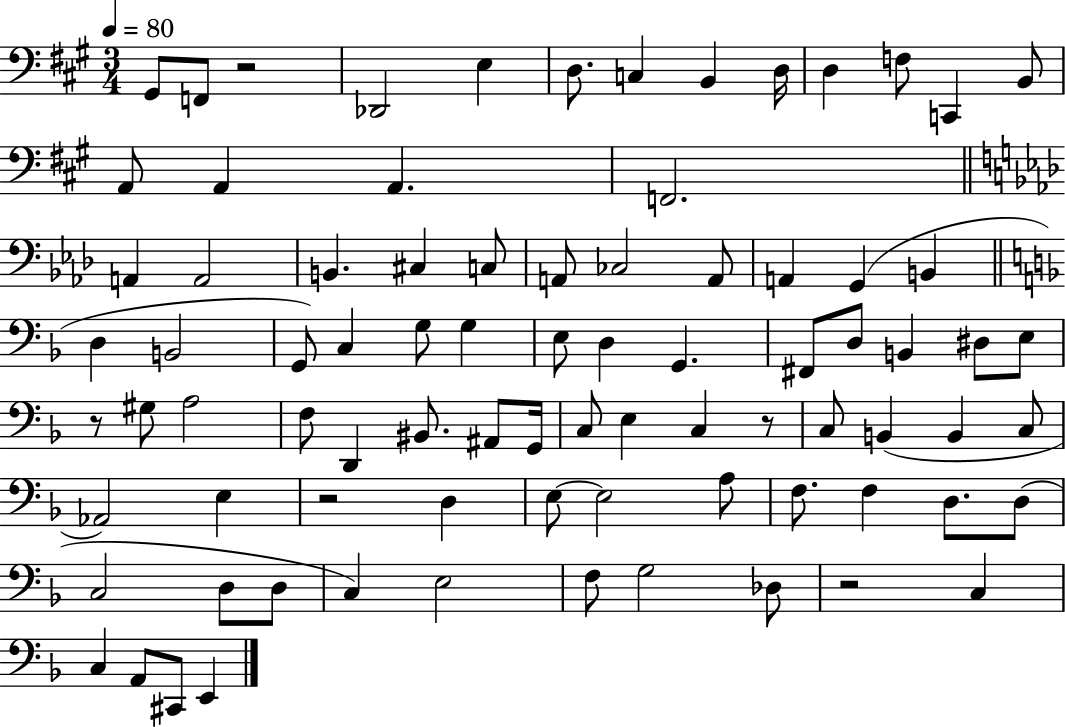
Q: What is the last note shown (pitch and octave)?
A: E2